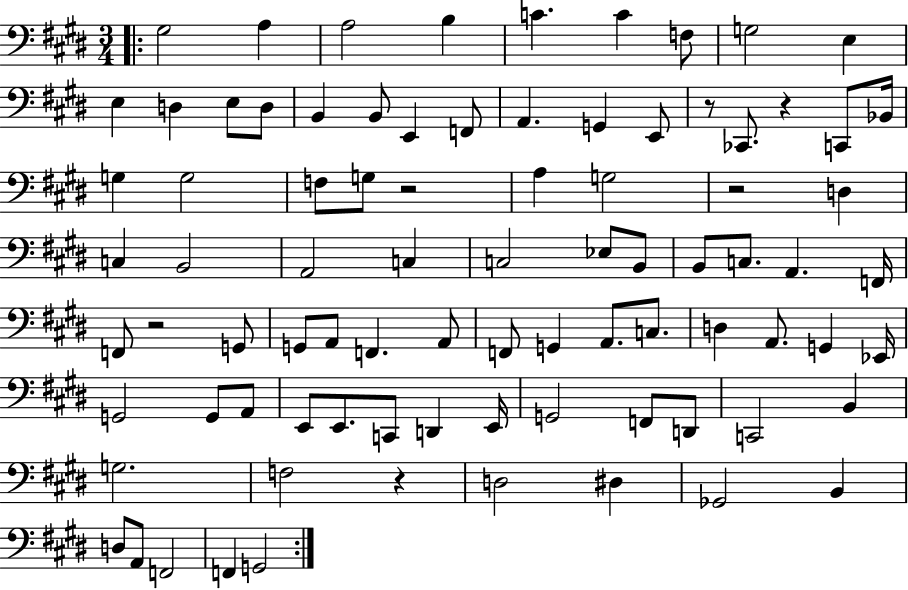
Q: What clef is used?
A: bass